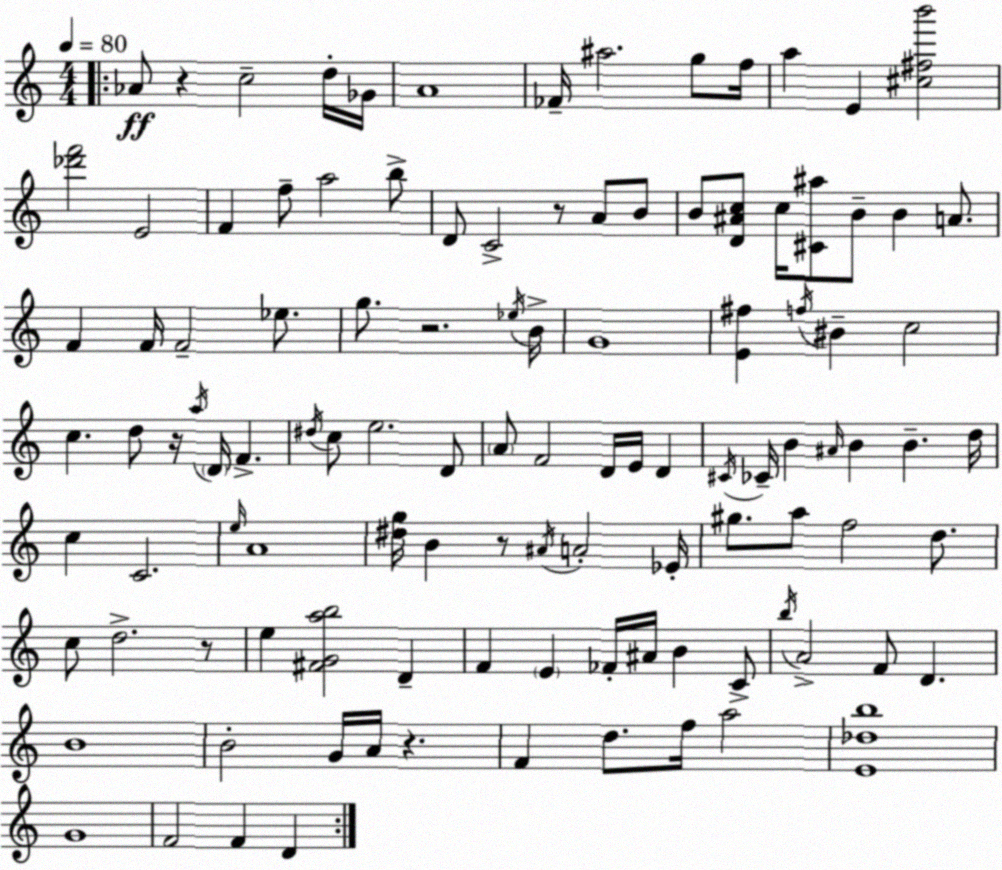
X:1
T:
M:4/4
L:1/8
Q:1/4=80
K:C
|: !ff!_A z2 !tenuto!c4 .d/2 _G/2 | A8 | !tenuto!_F/2 ^a6 g =f/2 | a2 E2 [^c^fb']4 |
[_d'f']4 E4 | F2 !tenuto!f a4 !accent!b | D !accent!C4 z A B | B [D^Ac] c/2 [^C^a] !tenuto!B B2 =A3/2 |
F2 F/2 !tenuto!F4 _e3/2 | g3/2 z6 {/_e/2} !accent!B/2 | G8 | [E^f]2 {/=f/2} !tenuto!^B2 c4 |
c3 d z/2 {/a/2} D/2 !accent!F3 | {/^d/2} c e6 =D | A F4 D/2 E/2 D2 | {/^C/2} !tenuto!_C/2 B2 {^A/2} B2 !tenuto!B3 d/2 |
c2 C6 | {e/2} A8 | [^dg]/2 B2 z {/^A/2} .=A4 ._E/2 | ^g3/2 a f4 d3/2 |
c !accent!d6 z | e2 [^FGab]4 !tenuto!D2 | F2 E2 ._F/2 ^A/2 B2 !accent!C | {/b/2} !accent!A4 F D3 |
B8 | .B4 G/2 A/2 z3 | F2 d3/2 f/2 a4 | [E_db]8 |
G8 | F4 F2 D2 :|